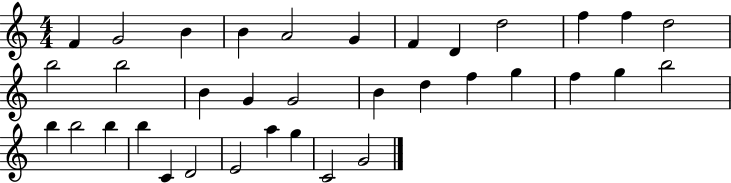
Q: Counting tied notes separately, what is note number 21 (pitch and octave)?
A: G5